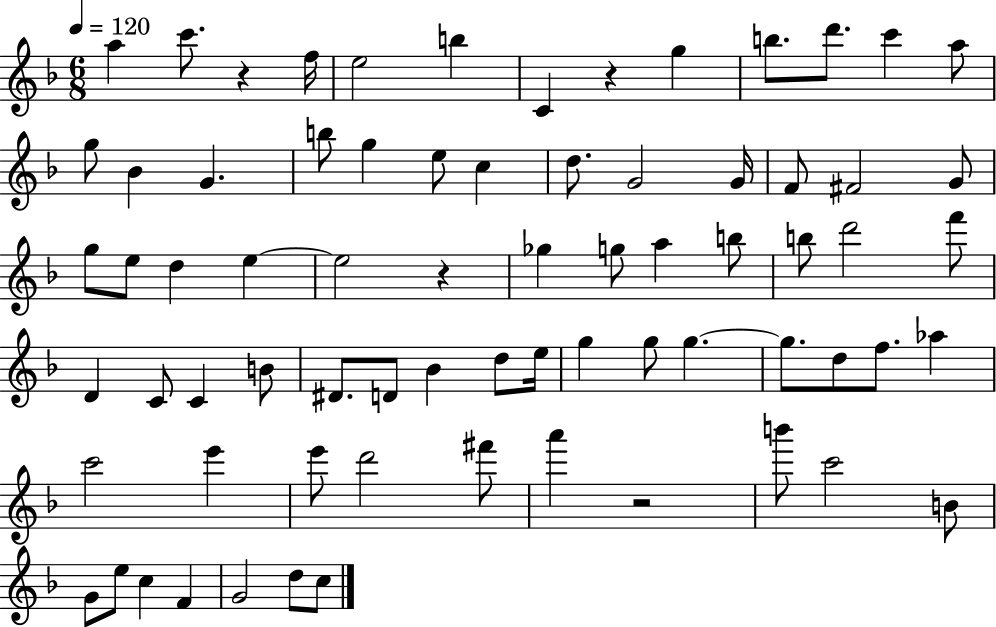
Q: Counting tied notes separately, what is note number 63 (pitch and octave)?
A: E5